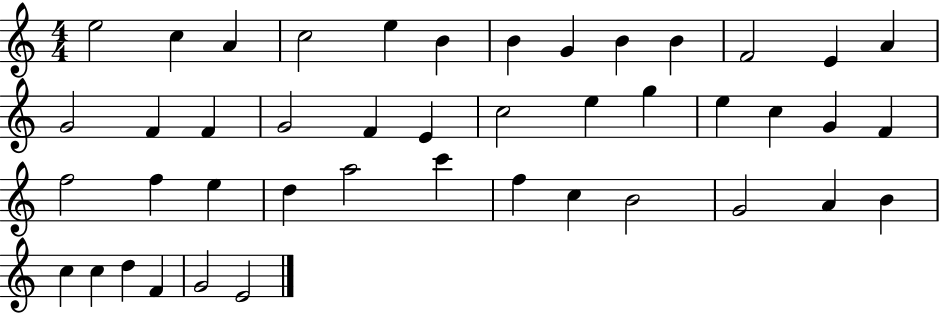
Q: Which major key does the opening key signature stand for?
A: C major